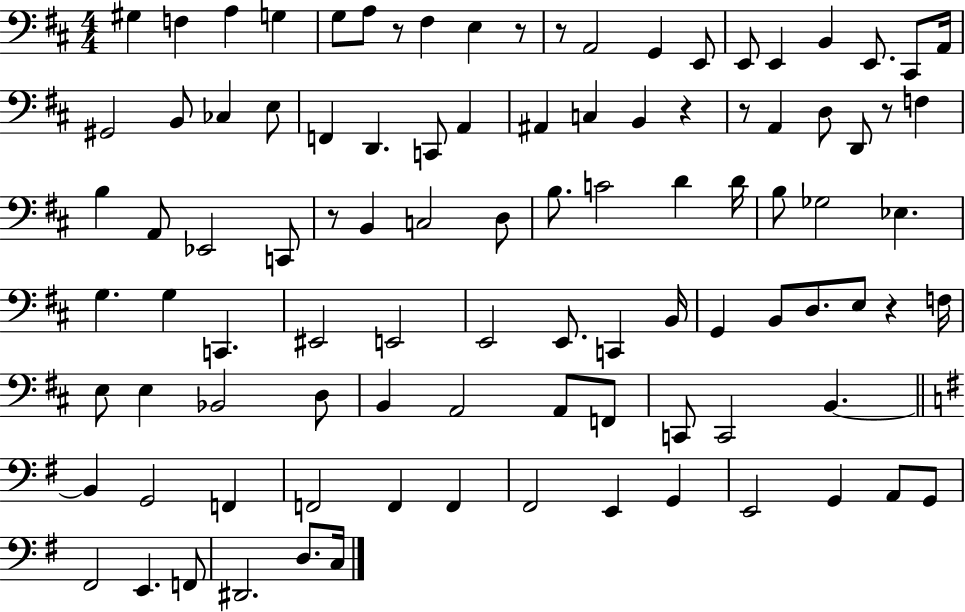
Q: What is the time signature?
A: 4/4